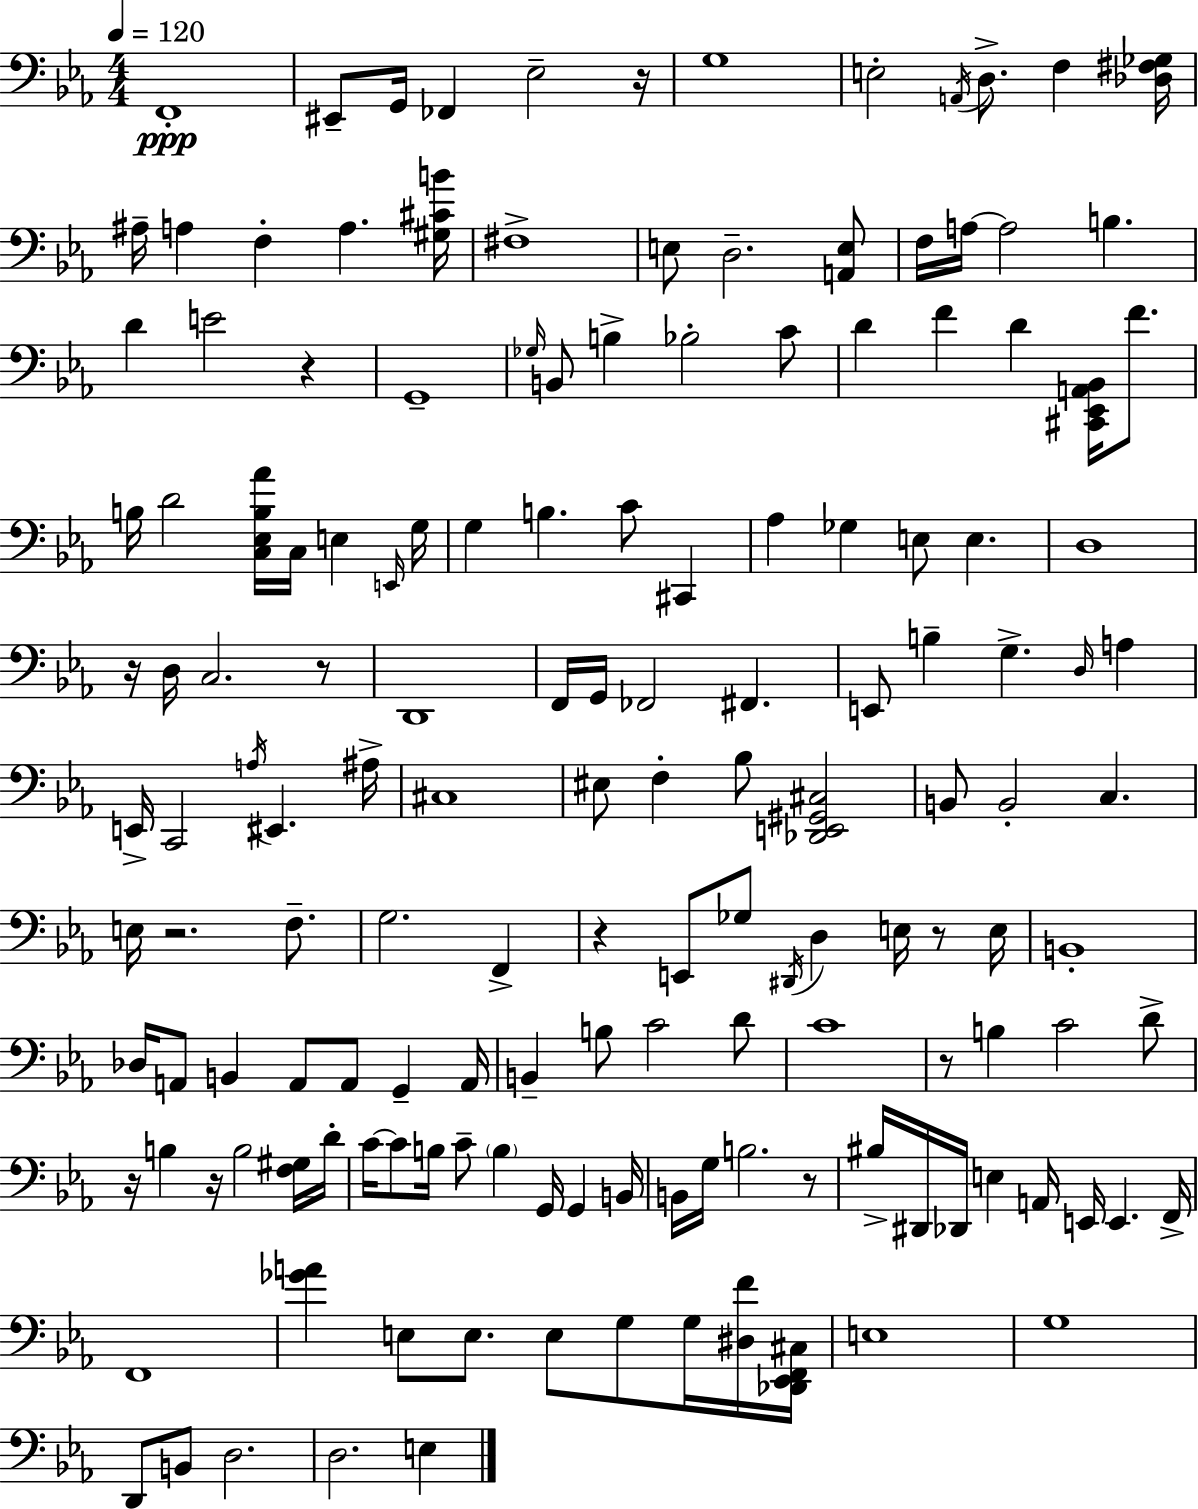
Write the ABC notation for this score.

X:1
T:
M:4/4
L:1/8
Q:1/4=120
K:Cm clef=bass
!ppp!.F,,8 | !tenuto!^E,, G,,/2 _F,,2 !tenuto!_E,4 z/2 | G,8 | .=E,4 {/=A,,/2} !accent!D,3/2 F,2 [_D,^F,_G,]/2 |
!tenuto!^A,/2 =A,2 .F,2 =A,3 [^G,^C=B]/2 | !accent!^F,8 | =E, !tenuto!D,6 [=A,,=E,] | F,/2 =A,/2- =A,4 =B,3 |
D2 =E4 z2 | !tenuto!G,,8 | {_G,/2} =B,, !accent!=B,2 ._B,4 C | D2 F2 D2 [^C,,E,,=A,,B,,]/2 F3/2 |
=B,/2 D4 [C,E,=B,A]/2 C,/2 =E,2 {=E,,/2} G,/2 | G,2 =B,3 C ^C,,2 | A,2 _G,2 =E, =E,3 | D,8 |
z/2 D,/2 C,6 z | D,,8 | F,,/2 G,,/2 _F,,4 ^F,,3 | =E,, !tenuto!=B,2 !accent!G,3 {D,/2} =A,2 |
!accent!=E,,/2 C,,4 {/=A,/2} ^E,,3 !accent!^A,/2 | ^C,8 | ^E, .F,2 B, [_D,,=E,,^G,,^C,]4 | =B,, .=B,,4 C,3 |
=E,/2 z6 !tenuto!F,3/2 | G,6 !accent!F,,2 | z2 =E,, _G, {/^D,,/2} =D,2 =E,/2 z =E,/2 | .=B,,8 |
_D,/2 =A,, =B,,2 =A,, =A,, !tenuto!G,,2 =A,,/2 | !tenuto!=B,,2 =B, C4 D | C8 | z =B,2 C4 !accent!D |
z/2 =B,2 z/2 =B,4 [F,^G,]/2 .D/2 | C/2- C =B,/2 !tenuto!C =B,2 G,,/2 G,,2 =B,,/2 | =B,,/2 G,/2 =B,6 z | !accent!^B,/2 ^D,,/2 _D,,/2 =E,2 =A,,/2 =E,,/2 =E,,3 !accent!F,,/2 |
F,,8 | [_G=A]2 =E, =E,3/2 =E, =G, =G,/2 [^D,F]/2 [_D,,_E,,F,,^C,]/2 | =E,8 | G,8 |
D,, =B,, D,6 | D,6 =E,2 |]